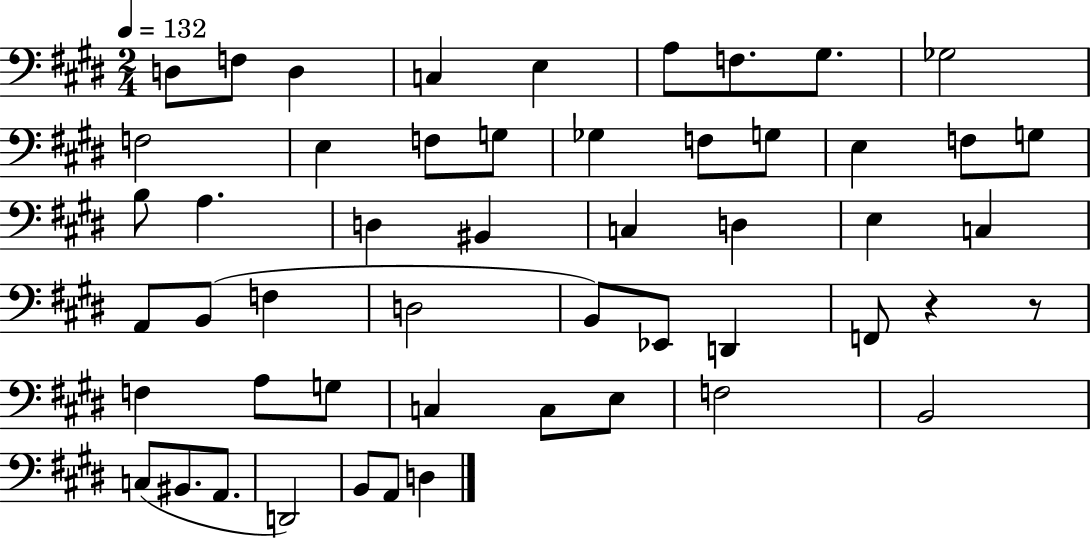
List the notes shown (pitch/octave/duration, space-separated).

D3/e F3/e D3/q C3/q E3/q A3/e F3/e. G#3/e. Gb3/h F3/h E3/q F3/e G3/e Gb3/q F3/e G3/e E3/q F3/e G3/e B3/e A3/q. D3/q B#2/q C3/q D3/q E3/q C3/q A2/e B2/e F3/q D3/h B2/e Eb2/e D2/q F2/e R/q R/e F3/q A3/e G3/e C3/q C3/e E3/e F3/h B2/h C3/e B#2/e. A2/e. D2/h B2/e A2/e D3/q